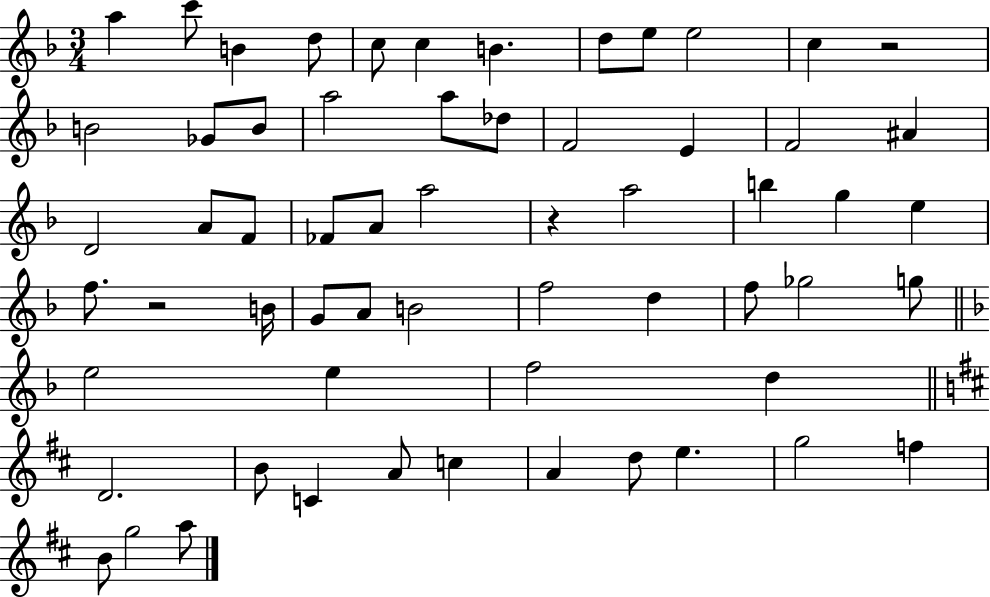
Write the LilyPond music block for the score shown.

{
  \clef treble
  \numericTimeSignature
  \time 3/4
  \key f \major
  a''4 c'''8 b'4 d''8 | c''8 c''4 b'4. | d''8 e''8 e''2 | c''4 r2 | \break b'2 ges'8 b'8 | a''2 a''8 des''8 | f'2 e'4 | f'2 ais'4 | \break d'2 a'8 f'8 | fes'8 a'8 a''2 | r4 a''2 | b''4 g''4 e''4 | \break f''8. r2 b'16 | g'8 a'8 b'2 | f''2 d''4 | f''8 ges''2 g''8 | \break \bar "||" \break \key f \major e''2 e''4 | f''2 d''4 | \bar "||" \break \key d \major d'2. | b'8 c'4 a'8 c''4 | a'4 d''8 e''4. | g''2 f''4 | \break b'8 g''2 a''8 | \bar "|."
}